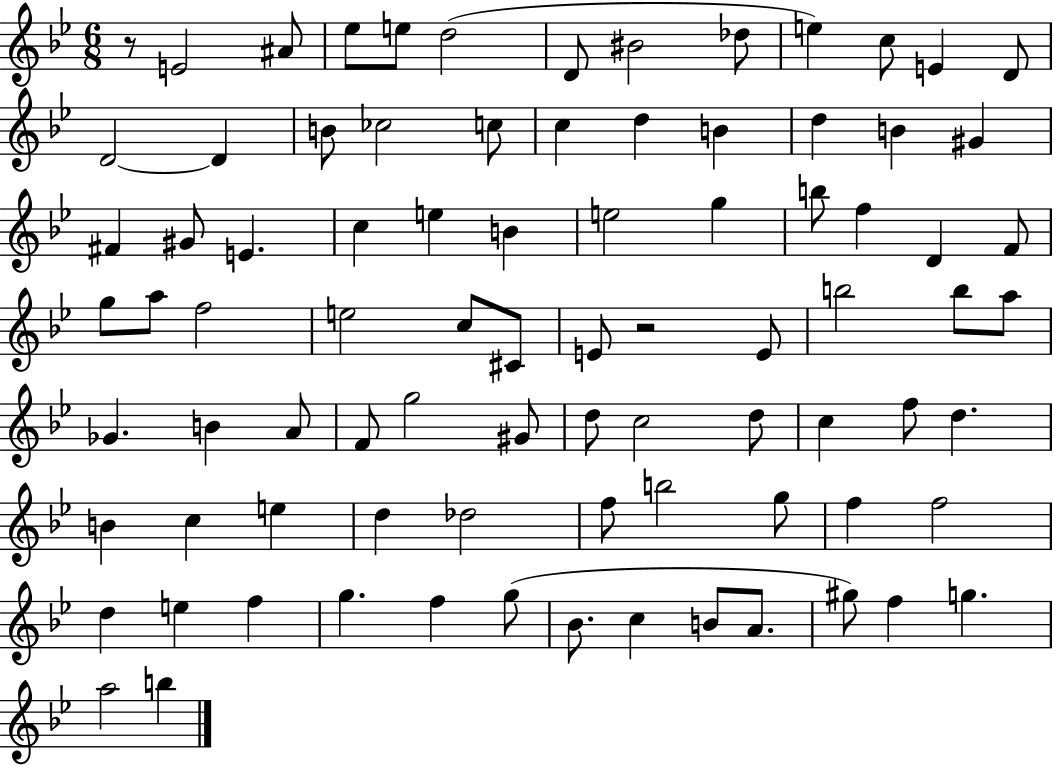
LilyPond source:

{
  \clef treble
  \numericTimeSignature
  \time 6/8
  \key bes \major
  r8 e'2 ais'8 | ees''8 e''8 d''2( | d'8 bis'2 des''8 | e''4) c''8 e'4 d'8 | \break d'2~ d'4 | b'8 ces''2 c''8 | c''4 d''4 b'4 | d''4 b'4 gis'4 | \break fis'4 gis'8 e'4. | c''4 e''4 b'4 | e''2 g''4 | b''8 f''4 d'4 f'8 | \break g''8 a''8 f''2 | e''2 c''8 cis'8 | e'8 r2 e'8 | b''2 b''8 a''8 | \break ges'4. b'4 a'8 | f'8 g''2 gis'8 | d''8 c''2 d''8 | c''4 f''8 d''4. | \break b'4 c''4 e''4 | d''4 des''2 | f''8 b''2 g''8 | f''4 f''2 | \break d''4 e''4 f''4 | g''4. f''4 g''8( | bes'8. c''4 b'8 a'8. | gis''8) f''4 g''4. | \break a''2 b''4 | \bar "|."
}